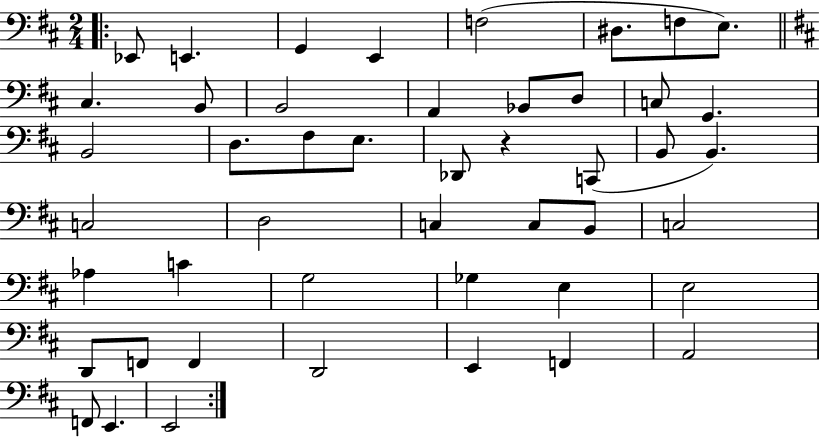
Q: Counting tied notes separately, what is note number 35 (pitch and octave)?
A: E3